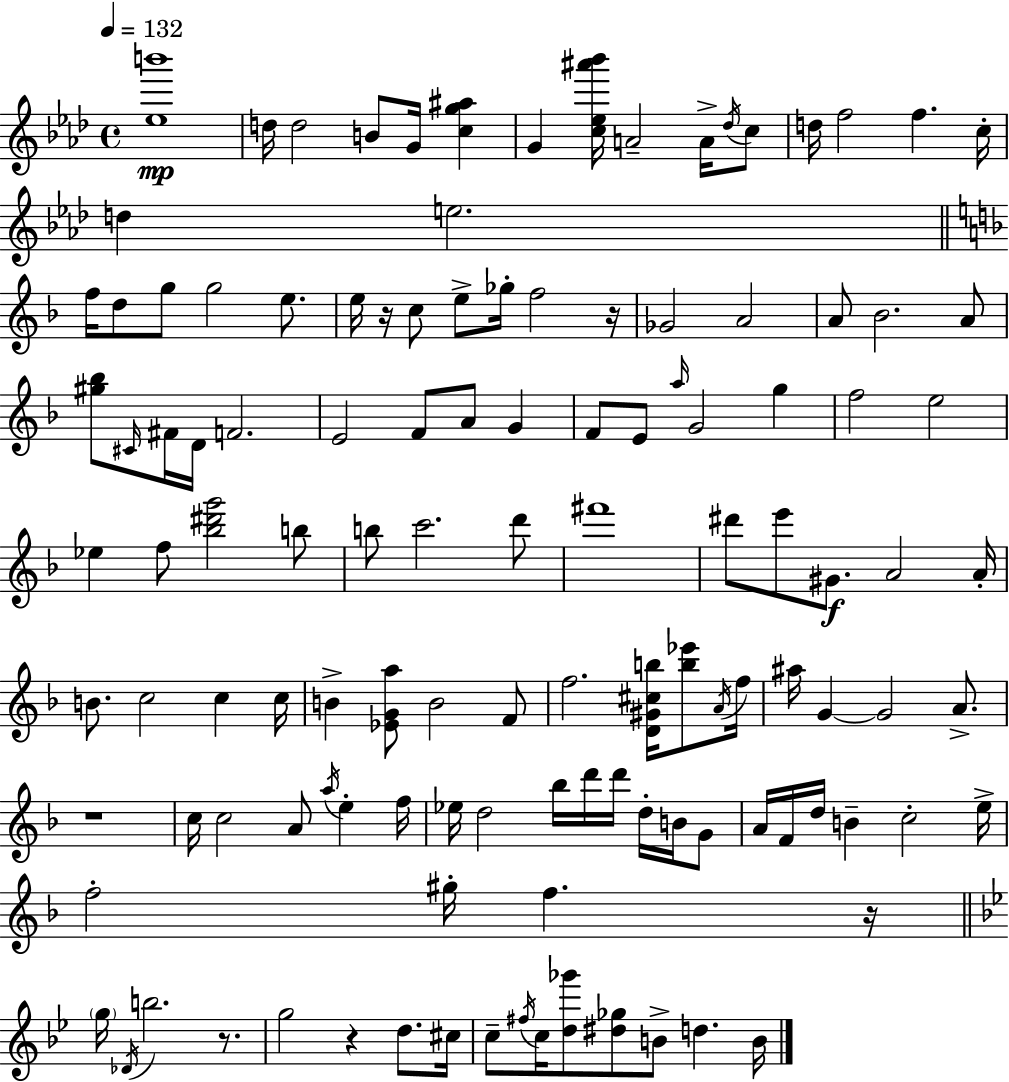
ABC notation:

X:1
T:
M:C
L:1/8
Q:1/4=132
K:Ab
!mp![e=b']8 | =d/2 =d4 =B G/2 [cg^a]2 | G2 [ce^a'b']/2 !tenuto!=A4 !accent!=A/2 {/d/2} c | =d/2 f4 f3 .c/2 |
=d2 =e6 ||
K:F
f/2 d g g4 e3/2 | e/2 z/2 c !accent!e ._g/2 f4 z/2 | _G4 A4 | A B6 A |
[^gb] {^C/2} ^F/2 D/2 =F6 | E4 F A G2 | F E {a/2} G4 g2 | f4 e4 |
_e2 f [b^d'g']4 =b | =b c'6 d' | ^f'8 | ^d' e' !f!^G3/2 A4 .A/2 |
=B3/2 c4 c2 c/2 | !accent!=B2 [_EGa] =B4 F | f6 [D^G^c=b]/2 [=b_e'] {/A/2} f/2 | ^a/2 G2- G4 !accent!=A3/2 |
z8 | c/2 c4 A {/a/2} .e2 f/2 | _e/2 d4 b/2 d'/2 d'/2 .d/2 =B/2 G | A/2 F/2 d/2 !tenuto!=B2 .c4 !accent!e/2 |
.f4 .^g/2 f3 z/2 ||
K:Bb
g/2 {/_D/2} =b6 z3/2 | g4 z2 d3/2 ^c/2 | !tenuto!c {/^f/2} c/2 [d_g'] [^d_g] !accent!=B =d3 =B/2 |]